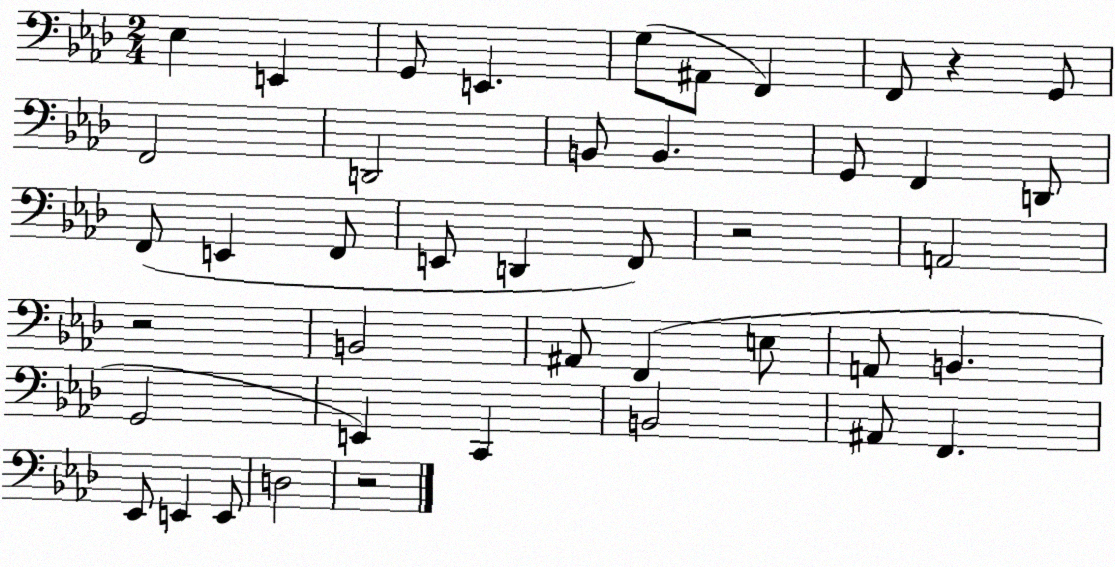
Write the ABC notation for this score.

X:1
T:
M:2/4
L:1/8
K:Ab clef=bass
E,2 =E,,2 | G,, =E,,3 | (G, ^A,, F,,2) | F,, z2 G,, |
F,,4 | =D,,4 | =B,, =B,,3 | G,, F,,2 =D,, |
(F,, =E,,2 F,, | =E,, =D,,2 F,,) | z4 | =A,,4 |
z4 | =B,,4 | ^A,, (F,,2 =E, | =A,, =B,,3 |
G,,4 | =E,,2) C,,2 | =B,,4 | ^A,, F,,3 |
E,, =E,,2 =E,, | =D,4 | z4 |]